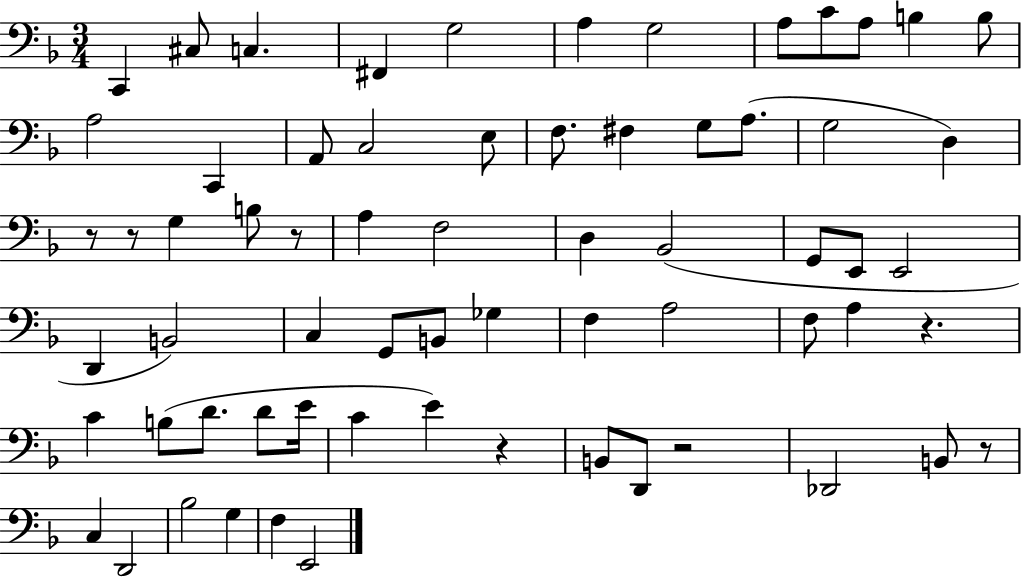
X:1
T:
M:3/4
L:1/8
K:F clef=bass
C,,2 ^C, =C,3 | ^F,,2 G,4 | A,2 G,4 | A, C A, =B,2 =B, |
A,4 C,,2 | A,, C,4 E, | F,3/2 ^F,2 G, (A,3/2 | G,4 D,2) |
z z G,2 =B, z | A,2 F,4 | D,2 (B,,4 | G,, E,, E,,4 |
D,,2 =B,,4) | C,2 G,, =B,, _G,2 | F,2 A,4 | F, A,2 z3 |
C2 (=B, D3/2 D E/2 | C2 E2) z2 | =B,, D,, z4 | _D,,4 =B,, z |
C,2 D,,4 | B,4 G,2 | F,2 E,,4 |]